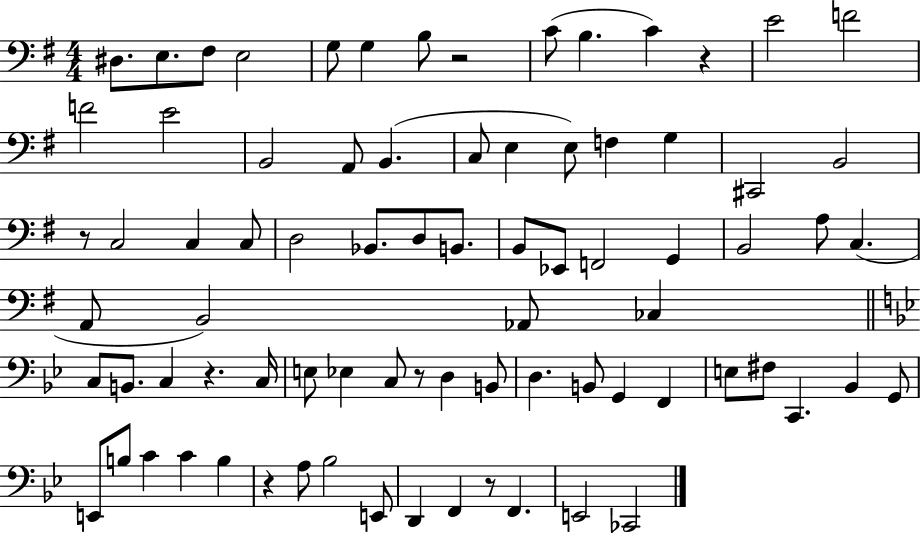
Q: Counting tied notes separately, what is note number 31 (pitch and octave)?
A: B2